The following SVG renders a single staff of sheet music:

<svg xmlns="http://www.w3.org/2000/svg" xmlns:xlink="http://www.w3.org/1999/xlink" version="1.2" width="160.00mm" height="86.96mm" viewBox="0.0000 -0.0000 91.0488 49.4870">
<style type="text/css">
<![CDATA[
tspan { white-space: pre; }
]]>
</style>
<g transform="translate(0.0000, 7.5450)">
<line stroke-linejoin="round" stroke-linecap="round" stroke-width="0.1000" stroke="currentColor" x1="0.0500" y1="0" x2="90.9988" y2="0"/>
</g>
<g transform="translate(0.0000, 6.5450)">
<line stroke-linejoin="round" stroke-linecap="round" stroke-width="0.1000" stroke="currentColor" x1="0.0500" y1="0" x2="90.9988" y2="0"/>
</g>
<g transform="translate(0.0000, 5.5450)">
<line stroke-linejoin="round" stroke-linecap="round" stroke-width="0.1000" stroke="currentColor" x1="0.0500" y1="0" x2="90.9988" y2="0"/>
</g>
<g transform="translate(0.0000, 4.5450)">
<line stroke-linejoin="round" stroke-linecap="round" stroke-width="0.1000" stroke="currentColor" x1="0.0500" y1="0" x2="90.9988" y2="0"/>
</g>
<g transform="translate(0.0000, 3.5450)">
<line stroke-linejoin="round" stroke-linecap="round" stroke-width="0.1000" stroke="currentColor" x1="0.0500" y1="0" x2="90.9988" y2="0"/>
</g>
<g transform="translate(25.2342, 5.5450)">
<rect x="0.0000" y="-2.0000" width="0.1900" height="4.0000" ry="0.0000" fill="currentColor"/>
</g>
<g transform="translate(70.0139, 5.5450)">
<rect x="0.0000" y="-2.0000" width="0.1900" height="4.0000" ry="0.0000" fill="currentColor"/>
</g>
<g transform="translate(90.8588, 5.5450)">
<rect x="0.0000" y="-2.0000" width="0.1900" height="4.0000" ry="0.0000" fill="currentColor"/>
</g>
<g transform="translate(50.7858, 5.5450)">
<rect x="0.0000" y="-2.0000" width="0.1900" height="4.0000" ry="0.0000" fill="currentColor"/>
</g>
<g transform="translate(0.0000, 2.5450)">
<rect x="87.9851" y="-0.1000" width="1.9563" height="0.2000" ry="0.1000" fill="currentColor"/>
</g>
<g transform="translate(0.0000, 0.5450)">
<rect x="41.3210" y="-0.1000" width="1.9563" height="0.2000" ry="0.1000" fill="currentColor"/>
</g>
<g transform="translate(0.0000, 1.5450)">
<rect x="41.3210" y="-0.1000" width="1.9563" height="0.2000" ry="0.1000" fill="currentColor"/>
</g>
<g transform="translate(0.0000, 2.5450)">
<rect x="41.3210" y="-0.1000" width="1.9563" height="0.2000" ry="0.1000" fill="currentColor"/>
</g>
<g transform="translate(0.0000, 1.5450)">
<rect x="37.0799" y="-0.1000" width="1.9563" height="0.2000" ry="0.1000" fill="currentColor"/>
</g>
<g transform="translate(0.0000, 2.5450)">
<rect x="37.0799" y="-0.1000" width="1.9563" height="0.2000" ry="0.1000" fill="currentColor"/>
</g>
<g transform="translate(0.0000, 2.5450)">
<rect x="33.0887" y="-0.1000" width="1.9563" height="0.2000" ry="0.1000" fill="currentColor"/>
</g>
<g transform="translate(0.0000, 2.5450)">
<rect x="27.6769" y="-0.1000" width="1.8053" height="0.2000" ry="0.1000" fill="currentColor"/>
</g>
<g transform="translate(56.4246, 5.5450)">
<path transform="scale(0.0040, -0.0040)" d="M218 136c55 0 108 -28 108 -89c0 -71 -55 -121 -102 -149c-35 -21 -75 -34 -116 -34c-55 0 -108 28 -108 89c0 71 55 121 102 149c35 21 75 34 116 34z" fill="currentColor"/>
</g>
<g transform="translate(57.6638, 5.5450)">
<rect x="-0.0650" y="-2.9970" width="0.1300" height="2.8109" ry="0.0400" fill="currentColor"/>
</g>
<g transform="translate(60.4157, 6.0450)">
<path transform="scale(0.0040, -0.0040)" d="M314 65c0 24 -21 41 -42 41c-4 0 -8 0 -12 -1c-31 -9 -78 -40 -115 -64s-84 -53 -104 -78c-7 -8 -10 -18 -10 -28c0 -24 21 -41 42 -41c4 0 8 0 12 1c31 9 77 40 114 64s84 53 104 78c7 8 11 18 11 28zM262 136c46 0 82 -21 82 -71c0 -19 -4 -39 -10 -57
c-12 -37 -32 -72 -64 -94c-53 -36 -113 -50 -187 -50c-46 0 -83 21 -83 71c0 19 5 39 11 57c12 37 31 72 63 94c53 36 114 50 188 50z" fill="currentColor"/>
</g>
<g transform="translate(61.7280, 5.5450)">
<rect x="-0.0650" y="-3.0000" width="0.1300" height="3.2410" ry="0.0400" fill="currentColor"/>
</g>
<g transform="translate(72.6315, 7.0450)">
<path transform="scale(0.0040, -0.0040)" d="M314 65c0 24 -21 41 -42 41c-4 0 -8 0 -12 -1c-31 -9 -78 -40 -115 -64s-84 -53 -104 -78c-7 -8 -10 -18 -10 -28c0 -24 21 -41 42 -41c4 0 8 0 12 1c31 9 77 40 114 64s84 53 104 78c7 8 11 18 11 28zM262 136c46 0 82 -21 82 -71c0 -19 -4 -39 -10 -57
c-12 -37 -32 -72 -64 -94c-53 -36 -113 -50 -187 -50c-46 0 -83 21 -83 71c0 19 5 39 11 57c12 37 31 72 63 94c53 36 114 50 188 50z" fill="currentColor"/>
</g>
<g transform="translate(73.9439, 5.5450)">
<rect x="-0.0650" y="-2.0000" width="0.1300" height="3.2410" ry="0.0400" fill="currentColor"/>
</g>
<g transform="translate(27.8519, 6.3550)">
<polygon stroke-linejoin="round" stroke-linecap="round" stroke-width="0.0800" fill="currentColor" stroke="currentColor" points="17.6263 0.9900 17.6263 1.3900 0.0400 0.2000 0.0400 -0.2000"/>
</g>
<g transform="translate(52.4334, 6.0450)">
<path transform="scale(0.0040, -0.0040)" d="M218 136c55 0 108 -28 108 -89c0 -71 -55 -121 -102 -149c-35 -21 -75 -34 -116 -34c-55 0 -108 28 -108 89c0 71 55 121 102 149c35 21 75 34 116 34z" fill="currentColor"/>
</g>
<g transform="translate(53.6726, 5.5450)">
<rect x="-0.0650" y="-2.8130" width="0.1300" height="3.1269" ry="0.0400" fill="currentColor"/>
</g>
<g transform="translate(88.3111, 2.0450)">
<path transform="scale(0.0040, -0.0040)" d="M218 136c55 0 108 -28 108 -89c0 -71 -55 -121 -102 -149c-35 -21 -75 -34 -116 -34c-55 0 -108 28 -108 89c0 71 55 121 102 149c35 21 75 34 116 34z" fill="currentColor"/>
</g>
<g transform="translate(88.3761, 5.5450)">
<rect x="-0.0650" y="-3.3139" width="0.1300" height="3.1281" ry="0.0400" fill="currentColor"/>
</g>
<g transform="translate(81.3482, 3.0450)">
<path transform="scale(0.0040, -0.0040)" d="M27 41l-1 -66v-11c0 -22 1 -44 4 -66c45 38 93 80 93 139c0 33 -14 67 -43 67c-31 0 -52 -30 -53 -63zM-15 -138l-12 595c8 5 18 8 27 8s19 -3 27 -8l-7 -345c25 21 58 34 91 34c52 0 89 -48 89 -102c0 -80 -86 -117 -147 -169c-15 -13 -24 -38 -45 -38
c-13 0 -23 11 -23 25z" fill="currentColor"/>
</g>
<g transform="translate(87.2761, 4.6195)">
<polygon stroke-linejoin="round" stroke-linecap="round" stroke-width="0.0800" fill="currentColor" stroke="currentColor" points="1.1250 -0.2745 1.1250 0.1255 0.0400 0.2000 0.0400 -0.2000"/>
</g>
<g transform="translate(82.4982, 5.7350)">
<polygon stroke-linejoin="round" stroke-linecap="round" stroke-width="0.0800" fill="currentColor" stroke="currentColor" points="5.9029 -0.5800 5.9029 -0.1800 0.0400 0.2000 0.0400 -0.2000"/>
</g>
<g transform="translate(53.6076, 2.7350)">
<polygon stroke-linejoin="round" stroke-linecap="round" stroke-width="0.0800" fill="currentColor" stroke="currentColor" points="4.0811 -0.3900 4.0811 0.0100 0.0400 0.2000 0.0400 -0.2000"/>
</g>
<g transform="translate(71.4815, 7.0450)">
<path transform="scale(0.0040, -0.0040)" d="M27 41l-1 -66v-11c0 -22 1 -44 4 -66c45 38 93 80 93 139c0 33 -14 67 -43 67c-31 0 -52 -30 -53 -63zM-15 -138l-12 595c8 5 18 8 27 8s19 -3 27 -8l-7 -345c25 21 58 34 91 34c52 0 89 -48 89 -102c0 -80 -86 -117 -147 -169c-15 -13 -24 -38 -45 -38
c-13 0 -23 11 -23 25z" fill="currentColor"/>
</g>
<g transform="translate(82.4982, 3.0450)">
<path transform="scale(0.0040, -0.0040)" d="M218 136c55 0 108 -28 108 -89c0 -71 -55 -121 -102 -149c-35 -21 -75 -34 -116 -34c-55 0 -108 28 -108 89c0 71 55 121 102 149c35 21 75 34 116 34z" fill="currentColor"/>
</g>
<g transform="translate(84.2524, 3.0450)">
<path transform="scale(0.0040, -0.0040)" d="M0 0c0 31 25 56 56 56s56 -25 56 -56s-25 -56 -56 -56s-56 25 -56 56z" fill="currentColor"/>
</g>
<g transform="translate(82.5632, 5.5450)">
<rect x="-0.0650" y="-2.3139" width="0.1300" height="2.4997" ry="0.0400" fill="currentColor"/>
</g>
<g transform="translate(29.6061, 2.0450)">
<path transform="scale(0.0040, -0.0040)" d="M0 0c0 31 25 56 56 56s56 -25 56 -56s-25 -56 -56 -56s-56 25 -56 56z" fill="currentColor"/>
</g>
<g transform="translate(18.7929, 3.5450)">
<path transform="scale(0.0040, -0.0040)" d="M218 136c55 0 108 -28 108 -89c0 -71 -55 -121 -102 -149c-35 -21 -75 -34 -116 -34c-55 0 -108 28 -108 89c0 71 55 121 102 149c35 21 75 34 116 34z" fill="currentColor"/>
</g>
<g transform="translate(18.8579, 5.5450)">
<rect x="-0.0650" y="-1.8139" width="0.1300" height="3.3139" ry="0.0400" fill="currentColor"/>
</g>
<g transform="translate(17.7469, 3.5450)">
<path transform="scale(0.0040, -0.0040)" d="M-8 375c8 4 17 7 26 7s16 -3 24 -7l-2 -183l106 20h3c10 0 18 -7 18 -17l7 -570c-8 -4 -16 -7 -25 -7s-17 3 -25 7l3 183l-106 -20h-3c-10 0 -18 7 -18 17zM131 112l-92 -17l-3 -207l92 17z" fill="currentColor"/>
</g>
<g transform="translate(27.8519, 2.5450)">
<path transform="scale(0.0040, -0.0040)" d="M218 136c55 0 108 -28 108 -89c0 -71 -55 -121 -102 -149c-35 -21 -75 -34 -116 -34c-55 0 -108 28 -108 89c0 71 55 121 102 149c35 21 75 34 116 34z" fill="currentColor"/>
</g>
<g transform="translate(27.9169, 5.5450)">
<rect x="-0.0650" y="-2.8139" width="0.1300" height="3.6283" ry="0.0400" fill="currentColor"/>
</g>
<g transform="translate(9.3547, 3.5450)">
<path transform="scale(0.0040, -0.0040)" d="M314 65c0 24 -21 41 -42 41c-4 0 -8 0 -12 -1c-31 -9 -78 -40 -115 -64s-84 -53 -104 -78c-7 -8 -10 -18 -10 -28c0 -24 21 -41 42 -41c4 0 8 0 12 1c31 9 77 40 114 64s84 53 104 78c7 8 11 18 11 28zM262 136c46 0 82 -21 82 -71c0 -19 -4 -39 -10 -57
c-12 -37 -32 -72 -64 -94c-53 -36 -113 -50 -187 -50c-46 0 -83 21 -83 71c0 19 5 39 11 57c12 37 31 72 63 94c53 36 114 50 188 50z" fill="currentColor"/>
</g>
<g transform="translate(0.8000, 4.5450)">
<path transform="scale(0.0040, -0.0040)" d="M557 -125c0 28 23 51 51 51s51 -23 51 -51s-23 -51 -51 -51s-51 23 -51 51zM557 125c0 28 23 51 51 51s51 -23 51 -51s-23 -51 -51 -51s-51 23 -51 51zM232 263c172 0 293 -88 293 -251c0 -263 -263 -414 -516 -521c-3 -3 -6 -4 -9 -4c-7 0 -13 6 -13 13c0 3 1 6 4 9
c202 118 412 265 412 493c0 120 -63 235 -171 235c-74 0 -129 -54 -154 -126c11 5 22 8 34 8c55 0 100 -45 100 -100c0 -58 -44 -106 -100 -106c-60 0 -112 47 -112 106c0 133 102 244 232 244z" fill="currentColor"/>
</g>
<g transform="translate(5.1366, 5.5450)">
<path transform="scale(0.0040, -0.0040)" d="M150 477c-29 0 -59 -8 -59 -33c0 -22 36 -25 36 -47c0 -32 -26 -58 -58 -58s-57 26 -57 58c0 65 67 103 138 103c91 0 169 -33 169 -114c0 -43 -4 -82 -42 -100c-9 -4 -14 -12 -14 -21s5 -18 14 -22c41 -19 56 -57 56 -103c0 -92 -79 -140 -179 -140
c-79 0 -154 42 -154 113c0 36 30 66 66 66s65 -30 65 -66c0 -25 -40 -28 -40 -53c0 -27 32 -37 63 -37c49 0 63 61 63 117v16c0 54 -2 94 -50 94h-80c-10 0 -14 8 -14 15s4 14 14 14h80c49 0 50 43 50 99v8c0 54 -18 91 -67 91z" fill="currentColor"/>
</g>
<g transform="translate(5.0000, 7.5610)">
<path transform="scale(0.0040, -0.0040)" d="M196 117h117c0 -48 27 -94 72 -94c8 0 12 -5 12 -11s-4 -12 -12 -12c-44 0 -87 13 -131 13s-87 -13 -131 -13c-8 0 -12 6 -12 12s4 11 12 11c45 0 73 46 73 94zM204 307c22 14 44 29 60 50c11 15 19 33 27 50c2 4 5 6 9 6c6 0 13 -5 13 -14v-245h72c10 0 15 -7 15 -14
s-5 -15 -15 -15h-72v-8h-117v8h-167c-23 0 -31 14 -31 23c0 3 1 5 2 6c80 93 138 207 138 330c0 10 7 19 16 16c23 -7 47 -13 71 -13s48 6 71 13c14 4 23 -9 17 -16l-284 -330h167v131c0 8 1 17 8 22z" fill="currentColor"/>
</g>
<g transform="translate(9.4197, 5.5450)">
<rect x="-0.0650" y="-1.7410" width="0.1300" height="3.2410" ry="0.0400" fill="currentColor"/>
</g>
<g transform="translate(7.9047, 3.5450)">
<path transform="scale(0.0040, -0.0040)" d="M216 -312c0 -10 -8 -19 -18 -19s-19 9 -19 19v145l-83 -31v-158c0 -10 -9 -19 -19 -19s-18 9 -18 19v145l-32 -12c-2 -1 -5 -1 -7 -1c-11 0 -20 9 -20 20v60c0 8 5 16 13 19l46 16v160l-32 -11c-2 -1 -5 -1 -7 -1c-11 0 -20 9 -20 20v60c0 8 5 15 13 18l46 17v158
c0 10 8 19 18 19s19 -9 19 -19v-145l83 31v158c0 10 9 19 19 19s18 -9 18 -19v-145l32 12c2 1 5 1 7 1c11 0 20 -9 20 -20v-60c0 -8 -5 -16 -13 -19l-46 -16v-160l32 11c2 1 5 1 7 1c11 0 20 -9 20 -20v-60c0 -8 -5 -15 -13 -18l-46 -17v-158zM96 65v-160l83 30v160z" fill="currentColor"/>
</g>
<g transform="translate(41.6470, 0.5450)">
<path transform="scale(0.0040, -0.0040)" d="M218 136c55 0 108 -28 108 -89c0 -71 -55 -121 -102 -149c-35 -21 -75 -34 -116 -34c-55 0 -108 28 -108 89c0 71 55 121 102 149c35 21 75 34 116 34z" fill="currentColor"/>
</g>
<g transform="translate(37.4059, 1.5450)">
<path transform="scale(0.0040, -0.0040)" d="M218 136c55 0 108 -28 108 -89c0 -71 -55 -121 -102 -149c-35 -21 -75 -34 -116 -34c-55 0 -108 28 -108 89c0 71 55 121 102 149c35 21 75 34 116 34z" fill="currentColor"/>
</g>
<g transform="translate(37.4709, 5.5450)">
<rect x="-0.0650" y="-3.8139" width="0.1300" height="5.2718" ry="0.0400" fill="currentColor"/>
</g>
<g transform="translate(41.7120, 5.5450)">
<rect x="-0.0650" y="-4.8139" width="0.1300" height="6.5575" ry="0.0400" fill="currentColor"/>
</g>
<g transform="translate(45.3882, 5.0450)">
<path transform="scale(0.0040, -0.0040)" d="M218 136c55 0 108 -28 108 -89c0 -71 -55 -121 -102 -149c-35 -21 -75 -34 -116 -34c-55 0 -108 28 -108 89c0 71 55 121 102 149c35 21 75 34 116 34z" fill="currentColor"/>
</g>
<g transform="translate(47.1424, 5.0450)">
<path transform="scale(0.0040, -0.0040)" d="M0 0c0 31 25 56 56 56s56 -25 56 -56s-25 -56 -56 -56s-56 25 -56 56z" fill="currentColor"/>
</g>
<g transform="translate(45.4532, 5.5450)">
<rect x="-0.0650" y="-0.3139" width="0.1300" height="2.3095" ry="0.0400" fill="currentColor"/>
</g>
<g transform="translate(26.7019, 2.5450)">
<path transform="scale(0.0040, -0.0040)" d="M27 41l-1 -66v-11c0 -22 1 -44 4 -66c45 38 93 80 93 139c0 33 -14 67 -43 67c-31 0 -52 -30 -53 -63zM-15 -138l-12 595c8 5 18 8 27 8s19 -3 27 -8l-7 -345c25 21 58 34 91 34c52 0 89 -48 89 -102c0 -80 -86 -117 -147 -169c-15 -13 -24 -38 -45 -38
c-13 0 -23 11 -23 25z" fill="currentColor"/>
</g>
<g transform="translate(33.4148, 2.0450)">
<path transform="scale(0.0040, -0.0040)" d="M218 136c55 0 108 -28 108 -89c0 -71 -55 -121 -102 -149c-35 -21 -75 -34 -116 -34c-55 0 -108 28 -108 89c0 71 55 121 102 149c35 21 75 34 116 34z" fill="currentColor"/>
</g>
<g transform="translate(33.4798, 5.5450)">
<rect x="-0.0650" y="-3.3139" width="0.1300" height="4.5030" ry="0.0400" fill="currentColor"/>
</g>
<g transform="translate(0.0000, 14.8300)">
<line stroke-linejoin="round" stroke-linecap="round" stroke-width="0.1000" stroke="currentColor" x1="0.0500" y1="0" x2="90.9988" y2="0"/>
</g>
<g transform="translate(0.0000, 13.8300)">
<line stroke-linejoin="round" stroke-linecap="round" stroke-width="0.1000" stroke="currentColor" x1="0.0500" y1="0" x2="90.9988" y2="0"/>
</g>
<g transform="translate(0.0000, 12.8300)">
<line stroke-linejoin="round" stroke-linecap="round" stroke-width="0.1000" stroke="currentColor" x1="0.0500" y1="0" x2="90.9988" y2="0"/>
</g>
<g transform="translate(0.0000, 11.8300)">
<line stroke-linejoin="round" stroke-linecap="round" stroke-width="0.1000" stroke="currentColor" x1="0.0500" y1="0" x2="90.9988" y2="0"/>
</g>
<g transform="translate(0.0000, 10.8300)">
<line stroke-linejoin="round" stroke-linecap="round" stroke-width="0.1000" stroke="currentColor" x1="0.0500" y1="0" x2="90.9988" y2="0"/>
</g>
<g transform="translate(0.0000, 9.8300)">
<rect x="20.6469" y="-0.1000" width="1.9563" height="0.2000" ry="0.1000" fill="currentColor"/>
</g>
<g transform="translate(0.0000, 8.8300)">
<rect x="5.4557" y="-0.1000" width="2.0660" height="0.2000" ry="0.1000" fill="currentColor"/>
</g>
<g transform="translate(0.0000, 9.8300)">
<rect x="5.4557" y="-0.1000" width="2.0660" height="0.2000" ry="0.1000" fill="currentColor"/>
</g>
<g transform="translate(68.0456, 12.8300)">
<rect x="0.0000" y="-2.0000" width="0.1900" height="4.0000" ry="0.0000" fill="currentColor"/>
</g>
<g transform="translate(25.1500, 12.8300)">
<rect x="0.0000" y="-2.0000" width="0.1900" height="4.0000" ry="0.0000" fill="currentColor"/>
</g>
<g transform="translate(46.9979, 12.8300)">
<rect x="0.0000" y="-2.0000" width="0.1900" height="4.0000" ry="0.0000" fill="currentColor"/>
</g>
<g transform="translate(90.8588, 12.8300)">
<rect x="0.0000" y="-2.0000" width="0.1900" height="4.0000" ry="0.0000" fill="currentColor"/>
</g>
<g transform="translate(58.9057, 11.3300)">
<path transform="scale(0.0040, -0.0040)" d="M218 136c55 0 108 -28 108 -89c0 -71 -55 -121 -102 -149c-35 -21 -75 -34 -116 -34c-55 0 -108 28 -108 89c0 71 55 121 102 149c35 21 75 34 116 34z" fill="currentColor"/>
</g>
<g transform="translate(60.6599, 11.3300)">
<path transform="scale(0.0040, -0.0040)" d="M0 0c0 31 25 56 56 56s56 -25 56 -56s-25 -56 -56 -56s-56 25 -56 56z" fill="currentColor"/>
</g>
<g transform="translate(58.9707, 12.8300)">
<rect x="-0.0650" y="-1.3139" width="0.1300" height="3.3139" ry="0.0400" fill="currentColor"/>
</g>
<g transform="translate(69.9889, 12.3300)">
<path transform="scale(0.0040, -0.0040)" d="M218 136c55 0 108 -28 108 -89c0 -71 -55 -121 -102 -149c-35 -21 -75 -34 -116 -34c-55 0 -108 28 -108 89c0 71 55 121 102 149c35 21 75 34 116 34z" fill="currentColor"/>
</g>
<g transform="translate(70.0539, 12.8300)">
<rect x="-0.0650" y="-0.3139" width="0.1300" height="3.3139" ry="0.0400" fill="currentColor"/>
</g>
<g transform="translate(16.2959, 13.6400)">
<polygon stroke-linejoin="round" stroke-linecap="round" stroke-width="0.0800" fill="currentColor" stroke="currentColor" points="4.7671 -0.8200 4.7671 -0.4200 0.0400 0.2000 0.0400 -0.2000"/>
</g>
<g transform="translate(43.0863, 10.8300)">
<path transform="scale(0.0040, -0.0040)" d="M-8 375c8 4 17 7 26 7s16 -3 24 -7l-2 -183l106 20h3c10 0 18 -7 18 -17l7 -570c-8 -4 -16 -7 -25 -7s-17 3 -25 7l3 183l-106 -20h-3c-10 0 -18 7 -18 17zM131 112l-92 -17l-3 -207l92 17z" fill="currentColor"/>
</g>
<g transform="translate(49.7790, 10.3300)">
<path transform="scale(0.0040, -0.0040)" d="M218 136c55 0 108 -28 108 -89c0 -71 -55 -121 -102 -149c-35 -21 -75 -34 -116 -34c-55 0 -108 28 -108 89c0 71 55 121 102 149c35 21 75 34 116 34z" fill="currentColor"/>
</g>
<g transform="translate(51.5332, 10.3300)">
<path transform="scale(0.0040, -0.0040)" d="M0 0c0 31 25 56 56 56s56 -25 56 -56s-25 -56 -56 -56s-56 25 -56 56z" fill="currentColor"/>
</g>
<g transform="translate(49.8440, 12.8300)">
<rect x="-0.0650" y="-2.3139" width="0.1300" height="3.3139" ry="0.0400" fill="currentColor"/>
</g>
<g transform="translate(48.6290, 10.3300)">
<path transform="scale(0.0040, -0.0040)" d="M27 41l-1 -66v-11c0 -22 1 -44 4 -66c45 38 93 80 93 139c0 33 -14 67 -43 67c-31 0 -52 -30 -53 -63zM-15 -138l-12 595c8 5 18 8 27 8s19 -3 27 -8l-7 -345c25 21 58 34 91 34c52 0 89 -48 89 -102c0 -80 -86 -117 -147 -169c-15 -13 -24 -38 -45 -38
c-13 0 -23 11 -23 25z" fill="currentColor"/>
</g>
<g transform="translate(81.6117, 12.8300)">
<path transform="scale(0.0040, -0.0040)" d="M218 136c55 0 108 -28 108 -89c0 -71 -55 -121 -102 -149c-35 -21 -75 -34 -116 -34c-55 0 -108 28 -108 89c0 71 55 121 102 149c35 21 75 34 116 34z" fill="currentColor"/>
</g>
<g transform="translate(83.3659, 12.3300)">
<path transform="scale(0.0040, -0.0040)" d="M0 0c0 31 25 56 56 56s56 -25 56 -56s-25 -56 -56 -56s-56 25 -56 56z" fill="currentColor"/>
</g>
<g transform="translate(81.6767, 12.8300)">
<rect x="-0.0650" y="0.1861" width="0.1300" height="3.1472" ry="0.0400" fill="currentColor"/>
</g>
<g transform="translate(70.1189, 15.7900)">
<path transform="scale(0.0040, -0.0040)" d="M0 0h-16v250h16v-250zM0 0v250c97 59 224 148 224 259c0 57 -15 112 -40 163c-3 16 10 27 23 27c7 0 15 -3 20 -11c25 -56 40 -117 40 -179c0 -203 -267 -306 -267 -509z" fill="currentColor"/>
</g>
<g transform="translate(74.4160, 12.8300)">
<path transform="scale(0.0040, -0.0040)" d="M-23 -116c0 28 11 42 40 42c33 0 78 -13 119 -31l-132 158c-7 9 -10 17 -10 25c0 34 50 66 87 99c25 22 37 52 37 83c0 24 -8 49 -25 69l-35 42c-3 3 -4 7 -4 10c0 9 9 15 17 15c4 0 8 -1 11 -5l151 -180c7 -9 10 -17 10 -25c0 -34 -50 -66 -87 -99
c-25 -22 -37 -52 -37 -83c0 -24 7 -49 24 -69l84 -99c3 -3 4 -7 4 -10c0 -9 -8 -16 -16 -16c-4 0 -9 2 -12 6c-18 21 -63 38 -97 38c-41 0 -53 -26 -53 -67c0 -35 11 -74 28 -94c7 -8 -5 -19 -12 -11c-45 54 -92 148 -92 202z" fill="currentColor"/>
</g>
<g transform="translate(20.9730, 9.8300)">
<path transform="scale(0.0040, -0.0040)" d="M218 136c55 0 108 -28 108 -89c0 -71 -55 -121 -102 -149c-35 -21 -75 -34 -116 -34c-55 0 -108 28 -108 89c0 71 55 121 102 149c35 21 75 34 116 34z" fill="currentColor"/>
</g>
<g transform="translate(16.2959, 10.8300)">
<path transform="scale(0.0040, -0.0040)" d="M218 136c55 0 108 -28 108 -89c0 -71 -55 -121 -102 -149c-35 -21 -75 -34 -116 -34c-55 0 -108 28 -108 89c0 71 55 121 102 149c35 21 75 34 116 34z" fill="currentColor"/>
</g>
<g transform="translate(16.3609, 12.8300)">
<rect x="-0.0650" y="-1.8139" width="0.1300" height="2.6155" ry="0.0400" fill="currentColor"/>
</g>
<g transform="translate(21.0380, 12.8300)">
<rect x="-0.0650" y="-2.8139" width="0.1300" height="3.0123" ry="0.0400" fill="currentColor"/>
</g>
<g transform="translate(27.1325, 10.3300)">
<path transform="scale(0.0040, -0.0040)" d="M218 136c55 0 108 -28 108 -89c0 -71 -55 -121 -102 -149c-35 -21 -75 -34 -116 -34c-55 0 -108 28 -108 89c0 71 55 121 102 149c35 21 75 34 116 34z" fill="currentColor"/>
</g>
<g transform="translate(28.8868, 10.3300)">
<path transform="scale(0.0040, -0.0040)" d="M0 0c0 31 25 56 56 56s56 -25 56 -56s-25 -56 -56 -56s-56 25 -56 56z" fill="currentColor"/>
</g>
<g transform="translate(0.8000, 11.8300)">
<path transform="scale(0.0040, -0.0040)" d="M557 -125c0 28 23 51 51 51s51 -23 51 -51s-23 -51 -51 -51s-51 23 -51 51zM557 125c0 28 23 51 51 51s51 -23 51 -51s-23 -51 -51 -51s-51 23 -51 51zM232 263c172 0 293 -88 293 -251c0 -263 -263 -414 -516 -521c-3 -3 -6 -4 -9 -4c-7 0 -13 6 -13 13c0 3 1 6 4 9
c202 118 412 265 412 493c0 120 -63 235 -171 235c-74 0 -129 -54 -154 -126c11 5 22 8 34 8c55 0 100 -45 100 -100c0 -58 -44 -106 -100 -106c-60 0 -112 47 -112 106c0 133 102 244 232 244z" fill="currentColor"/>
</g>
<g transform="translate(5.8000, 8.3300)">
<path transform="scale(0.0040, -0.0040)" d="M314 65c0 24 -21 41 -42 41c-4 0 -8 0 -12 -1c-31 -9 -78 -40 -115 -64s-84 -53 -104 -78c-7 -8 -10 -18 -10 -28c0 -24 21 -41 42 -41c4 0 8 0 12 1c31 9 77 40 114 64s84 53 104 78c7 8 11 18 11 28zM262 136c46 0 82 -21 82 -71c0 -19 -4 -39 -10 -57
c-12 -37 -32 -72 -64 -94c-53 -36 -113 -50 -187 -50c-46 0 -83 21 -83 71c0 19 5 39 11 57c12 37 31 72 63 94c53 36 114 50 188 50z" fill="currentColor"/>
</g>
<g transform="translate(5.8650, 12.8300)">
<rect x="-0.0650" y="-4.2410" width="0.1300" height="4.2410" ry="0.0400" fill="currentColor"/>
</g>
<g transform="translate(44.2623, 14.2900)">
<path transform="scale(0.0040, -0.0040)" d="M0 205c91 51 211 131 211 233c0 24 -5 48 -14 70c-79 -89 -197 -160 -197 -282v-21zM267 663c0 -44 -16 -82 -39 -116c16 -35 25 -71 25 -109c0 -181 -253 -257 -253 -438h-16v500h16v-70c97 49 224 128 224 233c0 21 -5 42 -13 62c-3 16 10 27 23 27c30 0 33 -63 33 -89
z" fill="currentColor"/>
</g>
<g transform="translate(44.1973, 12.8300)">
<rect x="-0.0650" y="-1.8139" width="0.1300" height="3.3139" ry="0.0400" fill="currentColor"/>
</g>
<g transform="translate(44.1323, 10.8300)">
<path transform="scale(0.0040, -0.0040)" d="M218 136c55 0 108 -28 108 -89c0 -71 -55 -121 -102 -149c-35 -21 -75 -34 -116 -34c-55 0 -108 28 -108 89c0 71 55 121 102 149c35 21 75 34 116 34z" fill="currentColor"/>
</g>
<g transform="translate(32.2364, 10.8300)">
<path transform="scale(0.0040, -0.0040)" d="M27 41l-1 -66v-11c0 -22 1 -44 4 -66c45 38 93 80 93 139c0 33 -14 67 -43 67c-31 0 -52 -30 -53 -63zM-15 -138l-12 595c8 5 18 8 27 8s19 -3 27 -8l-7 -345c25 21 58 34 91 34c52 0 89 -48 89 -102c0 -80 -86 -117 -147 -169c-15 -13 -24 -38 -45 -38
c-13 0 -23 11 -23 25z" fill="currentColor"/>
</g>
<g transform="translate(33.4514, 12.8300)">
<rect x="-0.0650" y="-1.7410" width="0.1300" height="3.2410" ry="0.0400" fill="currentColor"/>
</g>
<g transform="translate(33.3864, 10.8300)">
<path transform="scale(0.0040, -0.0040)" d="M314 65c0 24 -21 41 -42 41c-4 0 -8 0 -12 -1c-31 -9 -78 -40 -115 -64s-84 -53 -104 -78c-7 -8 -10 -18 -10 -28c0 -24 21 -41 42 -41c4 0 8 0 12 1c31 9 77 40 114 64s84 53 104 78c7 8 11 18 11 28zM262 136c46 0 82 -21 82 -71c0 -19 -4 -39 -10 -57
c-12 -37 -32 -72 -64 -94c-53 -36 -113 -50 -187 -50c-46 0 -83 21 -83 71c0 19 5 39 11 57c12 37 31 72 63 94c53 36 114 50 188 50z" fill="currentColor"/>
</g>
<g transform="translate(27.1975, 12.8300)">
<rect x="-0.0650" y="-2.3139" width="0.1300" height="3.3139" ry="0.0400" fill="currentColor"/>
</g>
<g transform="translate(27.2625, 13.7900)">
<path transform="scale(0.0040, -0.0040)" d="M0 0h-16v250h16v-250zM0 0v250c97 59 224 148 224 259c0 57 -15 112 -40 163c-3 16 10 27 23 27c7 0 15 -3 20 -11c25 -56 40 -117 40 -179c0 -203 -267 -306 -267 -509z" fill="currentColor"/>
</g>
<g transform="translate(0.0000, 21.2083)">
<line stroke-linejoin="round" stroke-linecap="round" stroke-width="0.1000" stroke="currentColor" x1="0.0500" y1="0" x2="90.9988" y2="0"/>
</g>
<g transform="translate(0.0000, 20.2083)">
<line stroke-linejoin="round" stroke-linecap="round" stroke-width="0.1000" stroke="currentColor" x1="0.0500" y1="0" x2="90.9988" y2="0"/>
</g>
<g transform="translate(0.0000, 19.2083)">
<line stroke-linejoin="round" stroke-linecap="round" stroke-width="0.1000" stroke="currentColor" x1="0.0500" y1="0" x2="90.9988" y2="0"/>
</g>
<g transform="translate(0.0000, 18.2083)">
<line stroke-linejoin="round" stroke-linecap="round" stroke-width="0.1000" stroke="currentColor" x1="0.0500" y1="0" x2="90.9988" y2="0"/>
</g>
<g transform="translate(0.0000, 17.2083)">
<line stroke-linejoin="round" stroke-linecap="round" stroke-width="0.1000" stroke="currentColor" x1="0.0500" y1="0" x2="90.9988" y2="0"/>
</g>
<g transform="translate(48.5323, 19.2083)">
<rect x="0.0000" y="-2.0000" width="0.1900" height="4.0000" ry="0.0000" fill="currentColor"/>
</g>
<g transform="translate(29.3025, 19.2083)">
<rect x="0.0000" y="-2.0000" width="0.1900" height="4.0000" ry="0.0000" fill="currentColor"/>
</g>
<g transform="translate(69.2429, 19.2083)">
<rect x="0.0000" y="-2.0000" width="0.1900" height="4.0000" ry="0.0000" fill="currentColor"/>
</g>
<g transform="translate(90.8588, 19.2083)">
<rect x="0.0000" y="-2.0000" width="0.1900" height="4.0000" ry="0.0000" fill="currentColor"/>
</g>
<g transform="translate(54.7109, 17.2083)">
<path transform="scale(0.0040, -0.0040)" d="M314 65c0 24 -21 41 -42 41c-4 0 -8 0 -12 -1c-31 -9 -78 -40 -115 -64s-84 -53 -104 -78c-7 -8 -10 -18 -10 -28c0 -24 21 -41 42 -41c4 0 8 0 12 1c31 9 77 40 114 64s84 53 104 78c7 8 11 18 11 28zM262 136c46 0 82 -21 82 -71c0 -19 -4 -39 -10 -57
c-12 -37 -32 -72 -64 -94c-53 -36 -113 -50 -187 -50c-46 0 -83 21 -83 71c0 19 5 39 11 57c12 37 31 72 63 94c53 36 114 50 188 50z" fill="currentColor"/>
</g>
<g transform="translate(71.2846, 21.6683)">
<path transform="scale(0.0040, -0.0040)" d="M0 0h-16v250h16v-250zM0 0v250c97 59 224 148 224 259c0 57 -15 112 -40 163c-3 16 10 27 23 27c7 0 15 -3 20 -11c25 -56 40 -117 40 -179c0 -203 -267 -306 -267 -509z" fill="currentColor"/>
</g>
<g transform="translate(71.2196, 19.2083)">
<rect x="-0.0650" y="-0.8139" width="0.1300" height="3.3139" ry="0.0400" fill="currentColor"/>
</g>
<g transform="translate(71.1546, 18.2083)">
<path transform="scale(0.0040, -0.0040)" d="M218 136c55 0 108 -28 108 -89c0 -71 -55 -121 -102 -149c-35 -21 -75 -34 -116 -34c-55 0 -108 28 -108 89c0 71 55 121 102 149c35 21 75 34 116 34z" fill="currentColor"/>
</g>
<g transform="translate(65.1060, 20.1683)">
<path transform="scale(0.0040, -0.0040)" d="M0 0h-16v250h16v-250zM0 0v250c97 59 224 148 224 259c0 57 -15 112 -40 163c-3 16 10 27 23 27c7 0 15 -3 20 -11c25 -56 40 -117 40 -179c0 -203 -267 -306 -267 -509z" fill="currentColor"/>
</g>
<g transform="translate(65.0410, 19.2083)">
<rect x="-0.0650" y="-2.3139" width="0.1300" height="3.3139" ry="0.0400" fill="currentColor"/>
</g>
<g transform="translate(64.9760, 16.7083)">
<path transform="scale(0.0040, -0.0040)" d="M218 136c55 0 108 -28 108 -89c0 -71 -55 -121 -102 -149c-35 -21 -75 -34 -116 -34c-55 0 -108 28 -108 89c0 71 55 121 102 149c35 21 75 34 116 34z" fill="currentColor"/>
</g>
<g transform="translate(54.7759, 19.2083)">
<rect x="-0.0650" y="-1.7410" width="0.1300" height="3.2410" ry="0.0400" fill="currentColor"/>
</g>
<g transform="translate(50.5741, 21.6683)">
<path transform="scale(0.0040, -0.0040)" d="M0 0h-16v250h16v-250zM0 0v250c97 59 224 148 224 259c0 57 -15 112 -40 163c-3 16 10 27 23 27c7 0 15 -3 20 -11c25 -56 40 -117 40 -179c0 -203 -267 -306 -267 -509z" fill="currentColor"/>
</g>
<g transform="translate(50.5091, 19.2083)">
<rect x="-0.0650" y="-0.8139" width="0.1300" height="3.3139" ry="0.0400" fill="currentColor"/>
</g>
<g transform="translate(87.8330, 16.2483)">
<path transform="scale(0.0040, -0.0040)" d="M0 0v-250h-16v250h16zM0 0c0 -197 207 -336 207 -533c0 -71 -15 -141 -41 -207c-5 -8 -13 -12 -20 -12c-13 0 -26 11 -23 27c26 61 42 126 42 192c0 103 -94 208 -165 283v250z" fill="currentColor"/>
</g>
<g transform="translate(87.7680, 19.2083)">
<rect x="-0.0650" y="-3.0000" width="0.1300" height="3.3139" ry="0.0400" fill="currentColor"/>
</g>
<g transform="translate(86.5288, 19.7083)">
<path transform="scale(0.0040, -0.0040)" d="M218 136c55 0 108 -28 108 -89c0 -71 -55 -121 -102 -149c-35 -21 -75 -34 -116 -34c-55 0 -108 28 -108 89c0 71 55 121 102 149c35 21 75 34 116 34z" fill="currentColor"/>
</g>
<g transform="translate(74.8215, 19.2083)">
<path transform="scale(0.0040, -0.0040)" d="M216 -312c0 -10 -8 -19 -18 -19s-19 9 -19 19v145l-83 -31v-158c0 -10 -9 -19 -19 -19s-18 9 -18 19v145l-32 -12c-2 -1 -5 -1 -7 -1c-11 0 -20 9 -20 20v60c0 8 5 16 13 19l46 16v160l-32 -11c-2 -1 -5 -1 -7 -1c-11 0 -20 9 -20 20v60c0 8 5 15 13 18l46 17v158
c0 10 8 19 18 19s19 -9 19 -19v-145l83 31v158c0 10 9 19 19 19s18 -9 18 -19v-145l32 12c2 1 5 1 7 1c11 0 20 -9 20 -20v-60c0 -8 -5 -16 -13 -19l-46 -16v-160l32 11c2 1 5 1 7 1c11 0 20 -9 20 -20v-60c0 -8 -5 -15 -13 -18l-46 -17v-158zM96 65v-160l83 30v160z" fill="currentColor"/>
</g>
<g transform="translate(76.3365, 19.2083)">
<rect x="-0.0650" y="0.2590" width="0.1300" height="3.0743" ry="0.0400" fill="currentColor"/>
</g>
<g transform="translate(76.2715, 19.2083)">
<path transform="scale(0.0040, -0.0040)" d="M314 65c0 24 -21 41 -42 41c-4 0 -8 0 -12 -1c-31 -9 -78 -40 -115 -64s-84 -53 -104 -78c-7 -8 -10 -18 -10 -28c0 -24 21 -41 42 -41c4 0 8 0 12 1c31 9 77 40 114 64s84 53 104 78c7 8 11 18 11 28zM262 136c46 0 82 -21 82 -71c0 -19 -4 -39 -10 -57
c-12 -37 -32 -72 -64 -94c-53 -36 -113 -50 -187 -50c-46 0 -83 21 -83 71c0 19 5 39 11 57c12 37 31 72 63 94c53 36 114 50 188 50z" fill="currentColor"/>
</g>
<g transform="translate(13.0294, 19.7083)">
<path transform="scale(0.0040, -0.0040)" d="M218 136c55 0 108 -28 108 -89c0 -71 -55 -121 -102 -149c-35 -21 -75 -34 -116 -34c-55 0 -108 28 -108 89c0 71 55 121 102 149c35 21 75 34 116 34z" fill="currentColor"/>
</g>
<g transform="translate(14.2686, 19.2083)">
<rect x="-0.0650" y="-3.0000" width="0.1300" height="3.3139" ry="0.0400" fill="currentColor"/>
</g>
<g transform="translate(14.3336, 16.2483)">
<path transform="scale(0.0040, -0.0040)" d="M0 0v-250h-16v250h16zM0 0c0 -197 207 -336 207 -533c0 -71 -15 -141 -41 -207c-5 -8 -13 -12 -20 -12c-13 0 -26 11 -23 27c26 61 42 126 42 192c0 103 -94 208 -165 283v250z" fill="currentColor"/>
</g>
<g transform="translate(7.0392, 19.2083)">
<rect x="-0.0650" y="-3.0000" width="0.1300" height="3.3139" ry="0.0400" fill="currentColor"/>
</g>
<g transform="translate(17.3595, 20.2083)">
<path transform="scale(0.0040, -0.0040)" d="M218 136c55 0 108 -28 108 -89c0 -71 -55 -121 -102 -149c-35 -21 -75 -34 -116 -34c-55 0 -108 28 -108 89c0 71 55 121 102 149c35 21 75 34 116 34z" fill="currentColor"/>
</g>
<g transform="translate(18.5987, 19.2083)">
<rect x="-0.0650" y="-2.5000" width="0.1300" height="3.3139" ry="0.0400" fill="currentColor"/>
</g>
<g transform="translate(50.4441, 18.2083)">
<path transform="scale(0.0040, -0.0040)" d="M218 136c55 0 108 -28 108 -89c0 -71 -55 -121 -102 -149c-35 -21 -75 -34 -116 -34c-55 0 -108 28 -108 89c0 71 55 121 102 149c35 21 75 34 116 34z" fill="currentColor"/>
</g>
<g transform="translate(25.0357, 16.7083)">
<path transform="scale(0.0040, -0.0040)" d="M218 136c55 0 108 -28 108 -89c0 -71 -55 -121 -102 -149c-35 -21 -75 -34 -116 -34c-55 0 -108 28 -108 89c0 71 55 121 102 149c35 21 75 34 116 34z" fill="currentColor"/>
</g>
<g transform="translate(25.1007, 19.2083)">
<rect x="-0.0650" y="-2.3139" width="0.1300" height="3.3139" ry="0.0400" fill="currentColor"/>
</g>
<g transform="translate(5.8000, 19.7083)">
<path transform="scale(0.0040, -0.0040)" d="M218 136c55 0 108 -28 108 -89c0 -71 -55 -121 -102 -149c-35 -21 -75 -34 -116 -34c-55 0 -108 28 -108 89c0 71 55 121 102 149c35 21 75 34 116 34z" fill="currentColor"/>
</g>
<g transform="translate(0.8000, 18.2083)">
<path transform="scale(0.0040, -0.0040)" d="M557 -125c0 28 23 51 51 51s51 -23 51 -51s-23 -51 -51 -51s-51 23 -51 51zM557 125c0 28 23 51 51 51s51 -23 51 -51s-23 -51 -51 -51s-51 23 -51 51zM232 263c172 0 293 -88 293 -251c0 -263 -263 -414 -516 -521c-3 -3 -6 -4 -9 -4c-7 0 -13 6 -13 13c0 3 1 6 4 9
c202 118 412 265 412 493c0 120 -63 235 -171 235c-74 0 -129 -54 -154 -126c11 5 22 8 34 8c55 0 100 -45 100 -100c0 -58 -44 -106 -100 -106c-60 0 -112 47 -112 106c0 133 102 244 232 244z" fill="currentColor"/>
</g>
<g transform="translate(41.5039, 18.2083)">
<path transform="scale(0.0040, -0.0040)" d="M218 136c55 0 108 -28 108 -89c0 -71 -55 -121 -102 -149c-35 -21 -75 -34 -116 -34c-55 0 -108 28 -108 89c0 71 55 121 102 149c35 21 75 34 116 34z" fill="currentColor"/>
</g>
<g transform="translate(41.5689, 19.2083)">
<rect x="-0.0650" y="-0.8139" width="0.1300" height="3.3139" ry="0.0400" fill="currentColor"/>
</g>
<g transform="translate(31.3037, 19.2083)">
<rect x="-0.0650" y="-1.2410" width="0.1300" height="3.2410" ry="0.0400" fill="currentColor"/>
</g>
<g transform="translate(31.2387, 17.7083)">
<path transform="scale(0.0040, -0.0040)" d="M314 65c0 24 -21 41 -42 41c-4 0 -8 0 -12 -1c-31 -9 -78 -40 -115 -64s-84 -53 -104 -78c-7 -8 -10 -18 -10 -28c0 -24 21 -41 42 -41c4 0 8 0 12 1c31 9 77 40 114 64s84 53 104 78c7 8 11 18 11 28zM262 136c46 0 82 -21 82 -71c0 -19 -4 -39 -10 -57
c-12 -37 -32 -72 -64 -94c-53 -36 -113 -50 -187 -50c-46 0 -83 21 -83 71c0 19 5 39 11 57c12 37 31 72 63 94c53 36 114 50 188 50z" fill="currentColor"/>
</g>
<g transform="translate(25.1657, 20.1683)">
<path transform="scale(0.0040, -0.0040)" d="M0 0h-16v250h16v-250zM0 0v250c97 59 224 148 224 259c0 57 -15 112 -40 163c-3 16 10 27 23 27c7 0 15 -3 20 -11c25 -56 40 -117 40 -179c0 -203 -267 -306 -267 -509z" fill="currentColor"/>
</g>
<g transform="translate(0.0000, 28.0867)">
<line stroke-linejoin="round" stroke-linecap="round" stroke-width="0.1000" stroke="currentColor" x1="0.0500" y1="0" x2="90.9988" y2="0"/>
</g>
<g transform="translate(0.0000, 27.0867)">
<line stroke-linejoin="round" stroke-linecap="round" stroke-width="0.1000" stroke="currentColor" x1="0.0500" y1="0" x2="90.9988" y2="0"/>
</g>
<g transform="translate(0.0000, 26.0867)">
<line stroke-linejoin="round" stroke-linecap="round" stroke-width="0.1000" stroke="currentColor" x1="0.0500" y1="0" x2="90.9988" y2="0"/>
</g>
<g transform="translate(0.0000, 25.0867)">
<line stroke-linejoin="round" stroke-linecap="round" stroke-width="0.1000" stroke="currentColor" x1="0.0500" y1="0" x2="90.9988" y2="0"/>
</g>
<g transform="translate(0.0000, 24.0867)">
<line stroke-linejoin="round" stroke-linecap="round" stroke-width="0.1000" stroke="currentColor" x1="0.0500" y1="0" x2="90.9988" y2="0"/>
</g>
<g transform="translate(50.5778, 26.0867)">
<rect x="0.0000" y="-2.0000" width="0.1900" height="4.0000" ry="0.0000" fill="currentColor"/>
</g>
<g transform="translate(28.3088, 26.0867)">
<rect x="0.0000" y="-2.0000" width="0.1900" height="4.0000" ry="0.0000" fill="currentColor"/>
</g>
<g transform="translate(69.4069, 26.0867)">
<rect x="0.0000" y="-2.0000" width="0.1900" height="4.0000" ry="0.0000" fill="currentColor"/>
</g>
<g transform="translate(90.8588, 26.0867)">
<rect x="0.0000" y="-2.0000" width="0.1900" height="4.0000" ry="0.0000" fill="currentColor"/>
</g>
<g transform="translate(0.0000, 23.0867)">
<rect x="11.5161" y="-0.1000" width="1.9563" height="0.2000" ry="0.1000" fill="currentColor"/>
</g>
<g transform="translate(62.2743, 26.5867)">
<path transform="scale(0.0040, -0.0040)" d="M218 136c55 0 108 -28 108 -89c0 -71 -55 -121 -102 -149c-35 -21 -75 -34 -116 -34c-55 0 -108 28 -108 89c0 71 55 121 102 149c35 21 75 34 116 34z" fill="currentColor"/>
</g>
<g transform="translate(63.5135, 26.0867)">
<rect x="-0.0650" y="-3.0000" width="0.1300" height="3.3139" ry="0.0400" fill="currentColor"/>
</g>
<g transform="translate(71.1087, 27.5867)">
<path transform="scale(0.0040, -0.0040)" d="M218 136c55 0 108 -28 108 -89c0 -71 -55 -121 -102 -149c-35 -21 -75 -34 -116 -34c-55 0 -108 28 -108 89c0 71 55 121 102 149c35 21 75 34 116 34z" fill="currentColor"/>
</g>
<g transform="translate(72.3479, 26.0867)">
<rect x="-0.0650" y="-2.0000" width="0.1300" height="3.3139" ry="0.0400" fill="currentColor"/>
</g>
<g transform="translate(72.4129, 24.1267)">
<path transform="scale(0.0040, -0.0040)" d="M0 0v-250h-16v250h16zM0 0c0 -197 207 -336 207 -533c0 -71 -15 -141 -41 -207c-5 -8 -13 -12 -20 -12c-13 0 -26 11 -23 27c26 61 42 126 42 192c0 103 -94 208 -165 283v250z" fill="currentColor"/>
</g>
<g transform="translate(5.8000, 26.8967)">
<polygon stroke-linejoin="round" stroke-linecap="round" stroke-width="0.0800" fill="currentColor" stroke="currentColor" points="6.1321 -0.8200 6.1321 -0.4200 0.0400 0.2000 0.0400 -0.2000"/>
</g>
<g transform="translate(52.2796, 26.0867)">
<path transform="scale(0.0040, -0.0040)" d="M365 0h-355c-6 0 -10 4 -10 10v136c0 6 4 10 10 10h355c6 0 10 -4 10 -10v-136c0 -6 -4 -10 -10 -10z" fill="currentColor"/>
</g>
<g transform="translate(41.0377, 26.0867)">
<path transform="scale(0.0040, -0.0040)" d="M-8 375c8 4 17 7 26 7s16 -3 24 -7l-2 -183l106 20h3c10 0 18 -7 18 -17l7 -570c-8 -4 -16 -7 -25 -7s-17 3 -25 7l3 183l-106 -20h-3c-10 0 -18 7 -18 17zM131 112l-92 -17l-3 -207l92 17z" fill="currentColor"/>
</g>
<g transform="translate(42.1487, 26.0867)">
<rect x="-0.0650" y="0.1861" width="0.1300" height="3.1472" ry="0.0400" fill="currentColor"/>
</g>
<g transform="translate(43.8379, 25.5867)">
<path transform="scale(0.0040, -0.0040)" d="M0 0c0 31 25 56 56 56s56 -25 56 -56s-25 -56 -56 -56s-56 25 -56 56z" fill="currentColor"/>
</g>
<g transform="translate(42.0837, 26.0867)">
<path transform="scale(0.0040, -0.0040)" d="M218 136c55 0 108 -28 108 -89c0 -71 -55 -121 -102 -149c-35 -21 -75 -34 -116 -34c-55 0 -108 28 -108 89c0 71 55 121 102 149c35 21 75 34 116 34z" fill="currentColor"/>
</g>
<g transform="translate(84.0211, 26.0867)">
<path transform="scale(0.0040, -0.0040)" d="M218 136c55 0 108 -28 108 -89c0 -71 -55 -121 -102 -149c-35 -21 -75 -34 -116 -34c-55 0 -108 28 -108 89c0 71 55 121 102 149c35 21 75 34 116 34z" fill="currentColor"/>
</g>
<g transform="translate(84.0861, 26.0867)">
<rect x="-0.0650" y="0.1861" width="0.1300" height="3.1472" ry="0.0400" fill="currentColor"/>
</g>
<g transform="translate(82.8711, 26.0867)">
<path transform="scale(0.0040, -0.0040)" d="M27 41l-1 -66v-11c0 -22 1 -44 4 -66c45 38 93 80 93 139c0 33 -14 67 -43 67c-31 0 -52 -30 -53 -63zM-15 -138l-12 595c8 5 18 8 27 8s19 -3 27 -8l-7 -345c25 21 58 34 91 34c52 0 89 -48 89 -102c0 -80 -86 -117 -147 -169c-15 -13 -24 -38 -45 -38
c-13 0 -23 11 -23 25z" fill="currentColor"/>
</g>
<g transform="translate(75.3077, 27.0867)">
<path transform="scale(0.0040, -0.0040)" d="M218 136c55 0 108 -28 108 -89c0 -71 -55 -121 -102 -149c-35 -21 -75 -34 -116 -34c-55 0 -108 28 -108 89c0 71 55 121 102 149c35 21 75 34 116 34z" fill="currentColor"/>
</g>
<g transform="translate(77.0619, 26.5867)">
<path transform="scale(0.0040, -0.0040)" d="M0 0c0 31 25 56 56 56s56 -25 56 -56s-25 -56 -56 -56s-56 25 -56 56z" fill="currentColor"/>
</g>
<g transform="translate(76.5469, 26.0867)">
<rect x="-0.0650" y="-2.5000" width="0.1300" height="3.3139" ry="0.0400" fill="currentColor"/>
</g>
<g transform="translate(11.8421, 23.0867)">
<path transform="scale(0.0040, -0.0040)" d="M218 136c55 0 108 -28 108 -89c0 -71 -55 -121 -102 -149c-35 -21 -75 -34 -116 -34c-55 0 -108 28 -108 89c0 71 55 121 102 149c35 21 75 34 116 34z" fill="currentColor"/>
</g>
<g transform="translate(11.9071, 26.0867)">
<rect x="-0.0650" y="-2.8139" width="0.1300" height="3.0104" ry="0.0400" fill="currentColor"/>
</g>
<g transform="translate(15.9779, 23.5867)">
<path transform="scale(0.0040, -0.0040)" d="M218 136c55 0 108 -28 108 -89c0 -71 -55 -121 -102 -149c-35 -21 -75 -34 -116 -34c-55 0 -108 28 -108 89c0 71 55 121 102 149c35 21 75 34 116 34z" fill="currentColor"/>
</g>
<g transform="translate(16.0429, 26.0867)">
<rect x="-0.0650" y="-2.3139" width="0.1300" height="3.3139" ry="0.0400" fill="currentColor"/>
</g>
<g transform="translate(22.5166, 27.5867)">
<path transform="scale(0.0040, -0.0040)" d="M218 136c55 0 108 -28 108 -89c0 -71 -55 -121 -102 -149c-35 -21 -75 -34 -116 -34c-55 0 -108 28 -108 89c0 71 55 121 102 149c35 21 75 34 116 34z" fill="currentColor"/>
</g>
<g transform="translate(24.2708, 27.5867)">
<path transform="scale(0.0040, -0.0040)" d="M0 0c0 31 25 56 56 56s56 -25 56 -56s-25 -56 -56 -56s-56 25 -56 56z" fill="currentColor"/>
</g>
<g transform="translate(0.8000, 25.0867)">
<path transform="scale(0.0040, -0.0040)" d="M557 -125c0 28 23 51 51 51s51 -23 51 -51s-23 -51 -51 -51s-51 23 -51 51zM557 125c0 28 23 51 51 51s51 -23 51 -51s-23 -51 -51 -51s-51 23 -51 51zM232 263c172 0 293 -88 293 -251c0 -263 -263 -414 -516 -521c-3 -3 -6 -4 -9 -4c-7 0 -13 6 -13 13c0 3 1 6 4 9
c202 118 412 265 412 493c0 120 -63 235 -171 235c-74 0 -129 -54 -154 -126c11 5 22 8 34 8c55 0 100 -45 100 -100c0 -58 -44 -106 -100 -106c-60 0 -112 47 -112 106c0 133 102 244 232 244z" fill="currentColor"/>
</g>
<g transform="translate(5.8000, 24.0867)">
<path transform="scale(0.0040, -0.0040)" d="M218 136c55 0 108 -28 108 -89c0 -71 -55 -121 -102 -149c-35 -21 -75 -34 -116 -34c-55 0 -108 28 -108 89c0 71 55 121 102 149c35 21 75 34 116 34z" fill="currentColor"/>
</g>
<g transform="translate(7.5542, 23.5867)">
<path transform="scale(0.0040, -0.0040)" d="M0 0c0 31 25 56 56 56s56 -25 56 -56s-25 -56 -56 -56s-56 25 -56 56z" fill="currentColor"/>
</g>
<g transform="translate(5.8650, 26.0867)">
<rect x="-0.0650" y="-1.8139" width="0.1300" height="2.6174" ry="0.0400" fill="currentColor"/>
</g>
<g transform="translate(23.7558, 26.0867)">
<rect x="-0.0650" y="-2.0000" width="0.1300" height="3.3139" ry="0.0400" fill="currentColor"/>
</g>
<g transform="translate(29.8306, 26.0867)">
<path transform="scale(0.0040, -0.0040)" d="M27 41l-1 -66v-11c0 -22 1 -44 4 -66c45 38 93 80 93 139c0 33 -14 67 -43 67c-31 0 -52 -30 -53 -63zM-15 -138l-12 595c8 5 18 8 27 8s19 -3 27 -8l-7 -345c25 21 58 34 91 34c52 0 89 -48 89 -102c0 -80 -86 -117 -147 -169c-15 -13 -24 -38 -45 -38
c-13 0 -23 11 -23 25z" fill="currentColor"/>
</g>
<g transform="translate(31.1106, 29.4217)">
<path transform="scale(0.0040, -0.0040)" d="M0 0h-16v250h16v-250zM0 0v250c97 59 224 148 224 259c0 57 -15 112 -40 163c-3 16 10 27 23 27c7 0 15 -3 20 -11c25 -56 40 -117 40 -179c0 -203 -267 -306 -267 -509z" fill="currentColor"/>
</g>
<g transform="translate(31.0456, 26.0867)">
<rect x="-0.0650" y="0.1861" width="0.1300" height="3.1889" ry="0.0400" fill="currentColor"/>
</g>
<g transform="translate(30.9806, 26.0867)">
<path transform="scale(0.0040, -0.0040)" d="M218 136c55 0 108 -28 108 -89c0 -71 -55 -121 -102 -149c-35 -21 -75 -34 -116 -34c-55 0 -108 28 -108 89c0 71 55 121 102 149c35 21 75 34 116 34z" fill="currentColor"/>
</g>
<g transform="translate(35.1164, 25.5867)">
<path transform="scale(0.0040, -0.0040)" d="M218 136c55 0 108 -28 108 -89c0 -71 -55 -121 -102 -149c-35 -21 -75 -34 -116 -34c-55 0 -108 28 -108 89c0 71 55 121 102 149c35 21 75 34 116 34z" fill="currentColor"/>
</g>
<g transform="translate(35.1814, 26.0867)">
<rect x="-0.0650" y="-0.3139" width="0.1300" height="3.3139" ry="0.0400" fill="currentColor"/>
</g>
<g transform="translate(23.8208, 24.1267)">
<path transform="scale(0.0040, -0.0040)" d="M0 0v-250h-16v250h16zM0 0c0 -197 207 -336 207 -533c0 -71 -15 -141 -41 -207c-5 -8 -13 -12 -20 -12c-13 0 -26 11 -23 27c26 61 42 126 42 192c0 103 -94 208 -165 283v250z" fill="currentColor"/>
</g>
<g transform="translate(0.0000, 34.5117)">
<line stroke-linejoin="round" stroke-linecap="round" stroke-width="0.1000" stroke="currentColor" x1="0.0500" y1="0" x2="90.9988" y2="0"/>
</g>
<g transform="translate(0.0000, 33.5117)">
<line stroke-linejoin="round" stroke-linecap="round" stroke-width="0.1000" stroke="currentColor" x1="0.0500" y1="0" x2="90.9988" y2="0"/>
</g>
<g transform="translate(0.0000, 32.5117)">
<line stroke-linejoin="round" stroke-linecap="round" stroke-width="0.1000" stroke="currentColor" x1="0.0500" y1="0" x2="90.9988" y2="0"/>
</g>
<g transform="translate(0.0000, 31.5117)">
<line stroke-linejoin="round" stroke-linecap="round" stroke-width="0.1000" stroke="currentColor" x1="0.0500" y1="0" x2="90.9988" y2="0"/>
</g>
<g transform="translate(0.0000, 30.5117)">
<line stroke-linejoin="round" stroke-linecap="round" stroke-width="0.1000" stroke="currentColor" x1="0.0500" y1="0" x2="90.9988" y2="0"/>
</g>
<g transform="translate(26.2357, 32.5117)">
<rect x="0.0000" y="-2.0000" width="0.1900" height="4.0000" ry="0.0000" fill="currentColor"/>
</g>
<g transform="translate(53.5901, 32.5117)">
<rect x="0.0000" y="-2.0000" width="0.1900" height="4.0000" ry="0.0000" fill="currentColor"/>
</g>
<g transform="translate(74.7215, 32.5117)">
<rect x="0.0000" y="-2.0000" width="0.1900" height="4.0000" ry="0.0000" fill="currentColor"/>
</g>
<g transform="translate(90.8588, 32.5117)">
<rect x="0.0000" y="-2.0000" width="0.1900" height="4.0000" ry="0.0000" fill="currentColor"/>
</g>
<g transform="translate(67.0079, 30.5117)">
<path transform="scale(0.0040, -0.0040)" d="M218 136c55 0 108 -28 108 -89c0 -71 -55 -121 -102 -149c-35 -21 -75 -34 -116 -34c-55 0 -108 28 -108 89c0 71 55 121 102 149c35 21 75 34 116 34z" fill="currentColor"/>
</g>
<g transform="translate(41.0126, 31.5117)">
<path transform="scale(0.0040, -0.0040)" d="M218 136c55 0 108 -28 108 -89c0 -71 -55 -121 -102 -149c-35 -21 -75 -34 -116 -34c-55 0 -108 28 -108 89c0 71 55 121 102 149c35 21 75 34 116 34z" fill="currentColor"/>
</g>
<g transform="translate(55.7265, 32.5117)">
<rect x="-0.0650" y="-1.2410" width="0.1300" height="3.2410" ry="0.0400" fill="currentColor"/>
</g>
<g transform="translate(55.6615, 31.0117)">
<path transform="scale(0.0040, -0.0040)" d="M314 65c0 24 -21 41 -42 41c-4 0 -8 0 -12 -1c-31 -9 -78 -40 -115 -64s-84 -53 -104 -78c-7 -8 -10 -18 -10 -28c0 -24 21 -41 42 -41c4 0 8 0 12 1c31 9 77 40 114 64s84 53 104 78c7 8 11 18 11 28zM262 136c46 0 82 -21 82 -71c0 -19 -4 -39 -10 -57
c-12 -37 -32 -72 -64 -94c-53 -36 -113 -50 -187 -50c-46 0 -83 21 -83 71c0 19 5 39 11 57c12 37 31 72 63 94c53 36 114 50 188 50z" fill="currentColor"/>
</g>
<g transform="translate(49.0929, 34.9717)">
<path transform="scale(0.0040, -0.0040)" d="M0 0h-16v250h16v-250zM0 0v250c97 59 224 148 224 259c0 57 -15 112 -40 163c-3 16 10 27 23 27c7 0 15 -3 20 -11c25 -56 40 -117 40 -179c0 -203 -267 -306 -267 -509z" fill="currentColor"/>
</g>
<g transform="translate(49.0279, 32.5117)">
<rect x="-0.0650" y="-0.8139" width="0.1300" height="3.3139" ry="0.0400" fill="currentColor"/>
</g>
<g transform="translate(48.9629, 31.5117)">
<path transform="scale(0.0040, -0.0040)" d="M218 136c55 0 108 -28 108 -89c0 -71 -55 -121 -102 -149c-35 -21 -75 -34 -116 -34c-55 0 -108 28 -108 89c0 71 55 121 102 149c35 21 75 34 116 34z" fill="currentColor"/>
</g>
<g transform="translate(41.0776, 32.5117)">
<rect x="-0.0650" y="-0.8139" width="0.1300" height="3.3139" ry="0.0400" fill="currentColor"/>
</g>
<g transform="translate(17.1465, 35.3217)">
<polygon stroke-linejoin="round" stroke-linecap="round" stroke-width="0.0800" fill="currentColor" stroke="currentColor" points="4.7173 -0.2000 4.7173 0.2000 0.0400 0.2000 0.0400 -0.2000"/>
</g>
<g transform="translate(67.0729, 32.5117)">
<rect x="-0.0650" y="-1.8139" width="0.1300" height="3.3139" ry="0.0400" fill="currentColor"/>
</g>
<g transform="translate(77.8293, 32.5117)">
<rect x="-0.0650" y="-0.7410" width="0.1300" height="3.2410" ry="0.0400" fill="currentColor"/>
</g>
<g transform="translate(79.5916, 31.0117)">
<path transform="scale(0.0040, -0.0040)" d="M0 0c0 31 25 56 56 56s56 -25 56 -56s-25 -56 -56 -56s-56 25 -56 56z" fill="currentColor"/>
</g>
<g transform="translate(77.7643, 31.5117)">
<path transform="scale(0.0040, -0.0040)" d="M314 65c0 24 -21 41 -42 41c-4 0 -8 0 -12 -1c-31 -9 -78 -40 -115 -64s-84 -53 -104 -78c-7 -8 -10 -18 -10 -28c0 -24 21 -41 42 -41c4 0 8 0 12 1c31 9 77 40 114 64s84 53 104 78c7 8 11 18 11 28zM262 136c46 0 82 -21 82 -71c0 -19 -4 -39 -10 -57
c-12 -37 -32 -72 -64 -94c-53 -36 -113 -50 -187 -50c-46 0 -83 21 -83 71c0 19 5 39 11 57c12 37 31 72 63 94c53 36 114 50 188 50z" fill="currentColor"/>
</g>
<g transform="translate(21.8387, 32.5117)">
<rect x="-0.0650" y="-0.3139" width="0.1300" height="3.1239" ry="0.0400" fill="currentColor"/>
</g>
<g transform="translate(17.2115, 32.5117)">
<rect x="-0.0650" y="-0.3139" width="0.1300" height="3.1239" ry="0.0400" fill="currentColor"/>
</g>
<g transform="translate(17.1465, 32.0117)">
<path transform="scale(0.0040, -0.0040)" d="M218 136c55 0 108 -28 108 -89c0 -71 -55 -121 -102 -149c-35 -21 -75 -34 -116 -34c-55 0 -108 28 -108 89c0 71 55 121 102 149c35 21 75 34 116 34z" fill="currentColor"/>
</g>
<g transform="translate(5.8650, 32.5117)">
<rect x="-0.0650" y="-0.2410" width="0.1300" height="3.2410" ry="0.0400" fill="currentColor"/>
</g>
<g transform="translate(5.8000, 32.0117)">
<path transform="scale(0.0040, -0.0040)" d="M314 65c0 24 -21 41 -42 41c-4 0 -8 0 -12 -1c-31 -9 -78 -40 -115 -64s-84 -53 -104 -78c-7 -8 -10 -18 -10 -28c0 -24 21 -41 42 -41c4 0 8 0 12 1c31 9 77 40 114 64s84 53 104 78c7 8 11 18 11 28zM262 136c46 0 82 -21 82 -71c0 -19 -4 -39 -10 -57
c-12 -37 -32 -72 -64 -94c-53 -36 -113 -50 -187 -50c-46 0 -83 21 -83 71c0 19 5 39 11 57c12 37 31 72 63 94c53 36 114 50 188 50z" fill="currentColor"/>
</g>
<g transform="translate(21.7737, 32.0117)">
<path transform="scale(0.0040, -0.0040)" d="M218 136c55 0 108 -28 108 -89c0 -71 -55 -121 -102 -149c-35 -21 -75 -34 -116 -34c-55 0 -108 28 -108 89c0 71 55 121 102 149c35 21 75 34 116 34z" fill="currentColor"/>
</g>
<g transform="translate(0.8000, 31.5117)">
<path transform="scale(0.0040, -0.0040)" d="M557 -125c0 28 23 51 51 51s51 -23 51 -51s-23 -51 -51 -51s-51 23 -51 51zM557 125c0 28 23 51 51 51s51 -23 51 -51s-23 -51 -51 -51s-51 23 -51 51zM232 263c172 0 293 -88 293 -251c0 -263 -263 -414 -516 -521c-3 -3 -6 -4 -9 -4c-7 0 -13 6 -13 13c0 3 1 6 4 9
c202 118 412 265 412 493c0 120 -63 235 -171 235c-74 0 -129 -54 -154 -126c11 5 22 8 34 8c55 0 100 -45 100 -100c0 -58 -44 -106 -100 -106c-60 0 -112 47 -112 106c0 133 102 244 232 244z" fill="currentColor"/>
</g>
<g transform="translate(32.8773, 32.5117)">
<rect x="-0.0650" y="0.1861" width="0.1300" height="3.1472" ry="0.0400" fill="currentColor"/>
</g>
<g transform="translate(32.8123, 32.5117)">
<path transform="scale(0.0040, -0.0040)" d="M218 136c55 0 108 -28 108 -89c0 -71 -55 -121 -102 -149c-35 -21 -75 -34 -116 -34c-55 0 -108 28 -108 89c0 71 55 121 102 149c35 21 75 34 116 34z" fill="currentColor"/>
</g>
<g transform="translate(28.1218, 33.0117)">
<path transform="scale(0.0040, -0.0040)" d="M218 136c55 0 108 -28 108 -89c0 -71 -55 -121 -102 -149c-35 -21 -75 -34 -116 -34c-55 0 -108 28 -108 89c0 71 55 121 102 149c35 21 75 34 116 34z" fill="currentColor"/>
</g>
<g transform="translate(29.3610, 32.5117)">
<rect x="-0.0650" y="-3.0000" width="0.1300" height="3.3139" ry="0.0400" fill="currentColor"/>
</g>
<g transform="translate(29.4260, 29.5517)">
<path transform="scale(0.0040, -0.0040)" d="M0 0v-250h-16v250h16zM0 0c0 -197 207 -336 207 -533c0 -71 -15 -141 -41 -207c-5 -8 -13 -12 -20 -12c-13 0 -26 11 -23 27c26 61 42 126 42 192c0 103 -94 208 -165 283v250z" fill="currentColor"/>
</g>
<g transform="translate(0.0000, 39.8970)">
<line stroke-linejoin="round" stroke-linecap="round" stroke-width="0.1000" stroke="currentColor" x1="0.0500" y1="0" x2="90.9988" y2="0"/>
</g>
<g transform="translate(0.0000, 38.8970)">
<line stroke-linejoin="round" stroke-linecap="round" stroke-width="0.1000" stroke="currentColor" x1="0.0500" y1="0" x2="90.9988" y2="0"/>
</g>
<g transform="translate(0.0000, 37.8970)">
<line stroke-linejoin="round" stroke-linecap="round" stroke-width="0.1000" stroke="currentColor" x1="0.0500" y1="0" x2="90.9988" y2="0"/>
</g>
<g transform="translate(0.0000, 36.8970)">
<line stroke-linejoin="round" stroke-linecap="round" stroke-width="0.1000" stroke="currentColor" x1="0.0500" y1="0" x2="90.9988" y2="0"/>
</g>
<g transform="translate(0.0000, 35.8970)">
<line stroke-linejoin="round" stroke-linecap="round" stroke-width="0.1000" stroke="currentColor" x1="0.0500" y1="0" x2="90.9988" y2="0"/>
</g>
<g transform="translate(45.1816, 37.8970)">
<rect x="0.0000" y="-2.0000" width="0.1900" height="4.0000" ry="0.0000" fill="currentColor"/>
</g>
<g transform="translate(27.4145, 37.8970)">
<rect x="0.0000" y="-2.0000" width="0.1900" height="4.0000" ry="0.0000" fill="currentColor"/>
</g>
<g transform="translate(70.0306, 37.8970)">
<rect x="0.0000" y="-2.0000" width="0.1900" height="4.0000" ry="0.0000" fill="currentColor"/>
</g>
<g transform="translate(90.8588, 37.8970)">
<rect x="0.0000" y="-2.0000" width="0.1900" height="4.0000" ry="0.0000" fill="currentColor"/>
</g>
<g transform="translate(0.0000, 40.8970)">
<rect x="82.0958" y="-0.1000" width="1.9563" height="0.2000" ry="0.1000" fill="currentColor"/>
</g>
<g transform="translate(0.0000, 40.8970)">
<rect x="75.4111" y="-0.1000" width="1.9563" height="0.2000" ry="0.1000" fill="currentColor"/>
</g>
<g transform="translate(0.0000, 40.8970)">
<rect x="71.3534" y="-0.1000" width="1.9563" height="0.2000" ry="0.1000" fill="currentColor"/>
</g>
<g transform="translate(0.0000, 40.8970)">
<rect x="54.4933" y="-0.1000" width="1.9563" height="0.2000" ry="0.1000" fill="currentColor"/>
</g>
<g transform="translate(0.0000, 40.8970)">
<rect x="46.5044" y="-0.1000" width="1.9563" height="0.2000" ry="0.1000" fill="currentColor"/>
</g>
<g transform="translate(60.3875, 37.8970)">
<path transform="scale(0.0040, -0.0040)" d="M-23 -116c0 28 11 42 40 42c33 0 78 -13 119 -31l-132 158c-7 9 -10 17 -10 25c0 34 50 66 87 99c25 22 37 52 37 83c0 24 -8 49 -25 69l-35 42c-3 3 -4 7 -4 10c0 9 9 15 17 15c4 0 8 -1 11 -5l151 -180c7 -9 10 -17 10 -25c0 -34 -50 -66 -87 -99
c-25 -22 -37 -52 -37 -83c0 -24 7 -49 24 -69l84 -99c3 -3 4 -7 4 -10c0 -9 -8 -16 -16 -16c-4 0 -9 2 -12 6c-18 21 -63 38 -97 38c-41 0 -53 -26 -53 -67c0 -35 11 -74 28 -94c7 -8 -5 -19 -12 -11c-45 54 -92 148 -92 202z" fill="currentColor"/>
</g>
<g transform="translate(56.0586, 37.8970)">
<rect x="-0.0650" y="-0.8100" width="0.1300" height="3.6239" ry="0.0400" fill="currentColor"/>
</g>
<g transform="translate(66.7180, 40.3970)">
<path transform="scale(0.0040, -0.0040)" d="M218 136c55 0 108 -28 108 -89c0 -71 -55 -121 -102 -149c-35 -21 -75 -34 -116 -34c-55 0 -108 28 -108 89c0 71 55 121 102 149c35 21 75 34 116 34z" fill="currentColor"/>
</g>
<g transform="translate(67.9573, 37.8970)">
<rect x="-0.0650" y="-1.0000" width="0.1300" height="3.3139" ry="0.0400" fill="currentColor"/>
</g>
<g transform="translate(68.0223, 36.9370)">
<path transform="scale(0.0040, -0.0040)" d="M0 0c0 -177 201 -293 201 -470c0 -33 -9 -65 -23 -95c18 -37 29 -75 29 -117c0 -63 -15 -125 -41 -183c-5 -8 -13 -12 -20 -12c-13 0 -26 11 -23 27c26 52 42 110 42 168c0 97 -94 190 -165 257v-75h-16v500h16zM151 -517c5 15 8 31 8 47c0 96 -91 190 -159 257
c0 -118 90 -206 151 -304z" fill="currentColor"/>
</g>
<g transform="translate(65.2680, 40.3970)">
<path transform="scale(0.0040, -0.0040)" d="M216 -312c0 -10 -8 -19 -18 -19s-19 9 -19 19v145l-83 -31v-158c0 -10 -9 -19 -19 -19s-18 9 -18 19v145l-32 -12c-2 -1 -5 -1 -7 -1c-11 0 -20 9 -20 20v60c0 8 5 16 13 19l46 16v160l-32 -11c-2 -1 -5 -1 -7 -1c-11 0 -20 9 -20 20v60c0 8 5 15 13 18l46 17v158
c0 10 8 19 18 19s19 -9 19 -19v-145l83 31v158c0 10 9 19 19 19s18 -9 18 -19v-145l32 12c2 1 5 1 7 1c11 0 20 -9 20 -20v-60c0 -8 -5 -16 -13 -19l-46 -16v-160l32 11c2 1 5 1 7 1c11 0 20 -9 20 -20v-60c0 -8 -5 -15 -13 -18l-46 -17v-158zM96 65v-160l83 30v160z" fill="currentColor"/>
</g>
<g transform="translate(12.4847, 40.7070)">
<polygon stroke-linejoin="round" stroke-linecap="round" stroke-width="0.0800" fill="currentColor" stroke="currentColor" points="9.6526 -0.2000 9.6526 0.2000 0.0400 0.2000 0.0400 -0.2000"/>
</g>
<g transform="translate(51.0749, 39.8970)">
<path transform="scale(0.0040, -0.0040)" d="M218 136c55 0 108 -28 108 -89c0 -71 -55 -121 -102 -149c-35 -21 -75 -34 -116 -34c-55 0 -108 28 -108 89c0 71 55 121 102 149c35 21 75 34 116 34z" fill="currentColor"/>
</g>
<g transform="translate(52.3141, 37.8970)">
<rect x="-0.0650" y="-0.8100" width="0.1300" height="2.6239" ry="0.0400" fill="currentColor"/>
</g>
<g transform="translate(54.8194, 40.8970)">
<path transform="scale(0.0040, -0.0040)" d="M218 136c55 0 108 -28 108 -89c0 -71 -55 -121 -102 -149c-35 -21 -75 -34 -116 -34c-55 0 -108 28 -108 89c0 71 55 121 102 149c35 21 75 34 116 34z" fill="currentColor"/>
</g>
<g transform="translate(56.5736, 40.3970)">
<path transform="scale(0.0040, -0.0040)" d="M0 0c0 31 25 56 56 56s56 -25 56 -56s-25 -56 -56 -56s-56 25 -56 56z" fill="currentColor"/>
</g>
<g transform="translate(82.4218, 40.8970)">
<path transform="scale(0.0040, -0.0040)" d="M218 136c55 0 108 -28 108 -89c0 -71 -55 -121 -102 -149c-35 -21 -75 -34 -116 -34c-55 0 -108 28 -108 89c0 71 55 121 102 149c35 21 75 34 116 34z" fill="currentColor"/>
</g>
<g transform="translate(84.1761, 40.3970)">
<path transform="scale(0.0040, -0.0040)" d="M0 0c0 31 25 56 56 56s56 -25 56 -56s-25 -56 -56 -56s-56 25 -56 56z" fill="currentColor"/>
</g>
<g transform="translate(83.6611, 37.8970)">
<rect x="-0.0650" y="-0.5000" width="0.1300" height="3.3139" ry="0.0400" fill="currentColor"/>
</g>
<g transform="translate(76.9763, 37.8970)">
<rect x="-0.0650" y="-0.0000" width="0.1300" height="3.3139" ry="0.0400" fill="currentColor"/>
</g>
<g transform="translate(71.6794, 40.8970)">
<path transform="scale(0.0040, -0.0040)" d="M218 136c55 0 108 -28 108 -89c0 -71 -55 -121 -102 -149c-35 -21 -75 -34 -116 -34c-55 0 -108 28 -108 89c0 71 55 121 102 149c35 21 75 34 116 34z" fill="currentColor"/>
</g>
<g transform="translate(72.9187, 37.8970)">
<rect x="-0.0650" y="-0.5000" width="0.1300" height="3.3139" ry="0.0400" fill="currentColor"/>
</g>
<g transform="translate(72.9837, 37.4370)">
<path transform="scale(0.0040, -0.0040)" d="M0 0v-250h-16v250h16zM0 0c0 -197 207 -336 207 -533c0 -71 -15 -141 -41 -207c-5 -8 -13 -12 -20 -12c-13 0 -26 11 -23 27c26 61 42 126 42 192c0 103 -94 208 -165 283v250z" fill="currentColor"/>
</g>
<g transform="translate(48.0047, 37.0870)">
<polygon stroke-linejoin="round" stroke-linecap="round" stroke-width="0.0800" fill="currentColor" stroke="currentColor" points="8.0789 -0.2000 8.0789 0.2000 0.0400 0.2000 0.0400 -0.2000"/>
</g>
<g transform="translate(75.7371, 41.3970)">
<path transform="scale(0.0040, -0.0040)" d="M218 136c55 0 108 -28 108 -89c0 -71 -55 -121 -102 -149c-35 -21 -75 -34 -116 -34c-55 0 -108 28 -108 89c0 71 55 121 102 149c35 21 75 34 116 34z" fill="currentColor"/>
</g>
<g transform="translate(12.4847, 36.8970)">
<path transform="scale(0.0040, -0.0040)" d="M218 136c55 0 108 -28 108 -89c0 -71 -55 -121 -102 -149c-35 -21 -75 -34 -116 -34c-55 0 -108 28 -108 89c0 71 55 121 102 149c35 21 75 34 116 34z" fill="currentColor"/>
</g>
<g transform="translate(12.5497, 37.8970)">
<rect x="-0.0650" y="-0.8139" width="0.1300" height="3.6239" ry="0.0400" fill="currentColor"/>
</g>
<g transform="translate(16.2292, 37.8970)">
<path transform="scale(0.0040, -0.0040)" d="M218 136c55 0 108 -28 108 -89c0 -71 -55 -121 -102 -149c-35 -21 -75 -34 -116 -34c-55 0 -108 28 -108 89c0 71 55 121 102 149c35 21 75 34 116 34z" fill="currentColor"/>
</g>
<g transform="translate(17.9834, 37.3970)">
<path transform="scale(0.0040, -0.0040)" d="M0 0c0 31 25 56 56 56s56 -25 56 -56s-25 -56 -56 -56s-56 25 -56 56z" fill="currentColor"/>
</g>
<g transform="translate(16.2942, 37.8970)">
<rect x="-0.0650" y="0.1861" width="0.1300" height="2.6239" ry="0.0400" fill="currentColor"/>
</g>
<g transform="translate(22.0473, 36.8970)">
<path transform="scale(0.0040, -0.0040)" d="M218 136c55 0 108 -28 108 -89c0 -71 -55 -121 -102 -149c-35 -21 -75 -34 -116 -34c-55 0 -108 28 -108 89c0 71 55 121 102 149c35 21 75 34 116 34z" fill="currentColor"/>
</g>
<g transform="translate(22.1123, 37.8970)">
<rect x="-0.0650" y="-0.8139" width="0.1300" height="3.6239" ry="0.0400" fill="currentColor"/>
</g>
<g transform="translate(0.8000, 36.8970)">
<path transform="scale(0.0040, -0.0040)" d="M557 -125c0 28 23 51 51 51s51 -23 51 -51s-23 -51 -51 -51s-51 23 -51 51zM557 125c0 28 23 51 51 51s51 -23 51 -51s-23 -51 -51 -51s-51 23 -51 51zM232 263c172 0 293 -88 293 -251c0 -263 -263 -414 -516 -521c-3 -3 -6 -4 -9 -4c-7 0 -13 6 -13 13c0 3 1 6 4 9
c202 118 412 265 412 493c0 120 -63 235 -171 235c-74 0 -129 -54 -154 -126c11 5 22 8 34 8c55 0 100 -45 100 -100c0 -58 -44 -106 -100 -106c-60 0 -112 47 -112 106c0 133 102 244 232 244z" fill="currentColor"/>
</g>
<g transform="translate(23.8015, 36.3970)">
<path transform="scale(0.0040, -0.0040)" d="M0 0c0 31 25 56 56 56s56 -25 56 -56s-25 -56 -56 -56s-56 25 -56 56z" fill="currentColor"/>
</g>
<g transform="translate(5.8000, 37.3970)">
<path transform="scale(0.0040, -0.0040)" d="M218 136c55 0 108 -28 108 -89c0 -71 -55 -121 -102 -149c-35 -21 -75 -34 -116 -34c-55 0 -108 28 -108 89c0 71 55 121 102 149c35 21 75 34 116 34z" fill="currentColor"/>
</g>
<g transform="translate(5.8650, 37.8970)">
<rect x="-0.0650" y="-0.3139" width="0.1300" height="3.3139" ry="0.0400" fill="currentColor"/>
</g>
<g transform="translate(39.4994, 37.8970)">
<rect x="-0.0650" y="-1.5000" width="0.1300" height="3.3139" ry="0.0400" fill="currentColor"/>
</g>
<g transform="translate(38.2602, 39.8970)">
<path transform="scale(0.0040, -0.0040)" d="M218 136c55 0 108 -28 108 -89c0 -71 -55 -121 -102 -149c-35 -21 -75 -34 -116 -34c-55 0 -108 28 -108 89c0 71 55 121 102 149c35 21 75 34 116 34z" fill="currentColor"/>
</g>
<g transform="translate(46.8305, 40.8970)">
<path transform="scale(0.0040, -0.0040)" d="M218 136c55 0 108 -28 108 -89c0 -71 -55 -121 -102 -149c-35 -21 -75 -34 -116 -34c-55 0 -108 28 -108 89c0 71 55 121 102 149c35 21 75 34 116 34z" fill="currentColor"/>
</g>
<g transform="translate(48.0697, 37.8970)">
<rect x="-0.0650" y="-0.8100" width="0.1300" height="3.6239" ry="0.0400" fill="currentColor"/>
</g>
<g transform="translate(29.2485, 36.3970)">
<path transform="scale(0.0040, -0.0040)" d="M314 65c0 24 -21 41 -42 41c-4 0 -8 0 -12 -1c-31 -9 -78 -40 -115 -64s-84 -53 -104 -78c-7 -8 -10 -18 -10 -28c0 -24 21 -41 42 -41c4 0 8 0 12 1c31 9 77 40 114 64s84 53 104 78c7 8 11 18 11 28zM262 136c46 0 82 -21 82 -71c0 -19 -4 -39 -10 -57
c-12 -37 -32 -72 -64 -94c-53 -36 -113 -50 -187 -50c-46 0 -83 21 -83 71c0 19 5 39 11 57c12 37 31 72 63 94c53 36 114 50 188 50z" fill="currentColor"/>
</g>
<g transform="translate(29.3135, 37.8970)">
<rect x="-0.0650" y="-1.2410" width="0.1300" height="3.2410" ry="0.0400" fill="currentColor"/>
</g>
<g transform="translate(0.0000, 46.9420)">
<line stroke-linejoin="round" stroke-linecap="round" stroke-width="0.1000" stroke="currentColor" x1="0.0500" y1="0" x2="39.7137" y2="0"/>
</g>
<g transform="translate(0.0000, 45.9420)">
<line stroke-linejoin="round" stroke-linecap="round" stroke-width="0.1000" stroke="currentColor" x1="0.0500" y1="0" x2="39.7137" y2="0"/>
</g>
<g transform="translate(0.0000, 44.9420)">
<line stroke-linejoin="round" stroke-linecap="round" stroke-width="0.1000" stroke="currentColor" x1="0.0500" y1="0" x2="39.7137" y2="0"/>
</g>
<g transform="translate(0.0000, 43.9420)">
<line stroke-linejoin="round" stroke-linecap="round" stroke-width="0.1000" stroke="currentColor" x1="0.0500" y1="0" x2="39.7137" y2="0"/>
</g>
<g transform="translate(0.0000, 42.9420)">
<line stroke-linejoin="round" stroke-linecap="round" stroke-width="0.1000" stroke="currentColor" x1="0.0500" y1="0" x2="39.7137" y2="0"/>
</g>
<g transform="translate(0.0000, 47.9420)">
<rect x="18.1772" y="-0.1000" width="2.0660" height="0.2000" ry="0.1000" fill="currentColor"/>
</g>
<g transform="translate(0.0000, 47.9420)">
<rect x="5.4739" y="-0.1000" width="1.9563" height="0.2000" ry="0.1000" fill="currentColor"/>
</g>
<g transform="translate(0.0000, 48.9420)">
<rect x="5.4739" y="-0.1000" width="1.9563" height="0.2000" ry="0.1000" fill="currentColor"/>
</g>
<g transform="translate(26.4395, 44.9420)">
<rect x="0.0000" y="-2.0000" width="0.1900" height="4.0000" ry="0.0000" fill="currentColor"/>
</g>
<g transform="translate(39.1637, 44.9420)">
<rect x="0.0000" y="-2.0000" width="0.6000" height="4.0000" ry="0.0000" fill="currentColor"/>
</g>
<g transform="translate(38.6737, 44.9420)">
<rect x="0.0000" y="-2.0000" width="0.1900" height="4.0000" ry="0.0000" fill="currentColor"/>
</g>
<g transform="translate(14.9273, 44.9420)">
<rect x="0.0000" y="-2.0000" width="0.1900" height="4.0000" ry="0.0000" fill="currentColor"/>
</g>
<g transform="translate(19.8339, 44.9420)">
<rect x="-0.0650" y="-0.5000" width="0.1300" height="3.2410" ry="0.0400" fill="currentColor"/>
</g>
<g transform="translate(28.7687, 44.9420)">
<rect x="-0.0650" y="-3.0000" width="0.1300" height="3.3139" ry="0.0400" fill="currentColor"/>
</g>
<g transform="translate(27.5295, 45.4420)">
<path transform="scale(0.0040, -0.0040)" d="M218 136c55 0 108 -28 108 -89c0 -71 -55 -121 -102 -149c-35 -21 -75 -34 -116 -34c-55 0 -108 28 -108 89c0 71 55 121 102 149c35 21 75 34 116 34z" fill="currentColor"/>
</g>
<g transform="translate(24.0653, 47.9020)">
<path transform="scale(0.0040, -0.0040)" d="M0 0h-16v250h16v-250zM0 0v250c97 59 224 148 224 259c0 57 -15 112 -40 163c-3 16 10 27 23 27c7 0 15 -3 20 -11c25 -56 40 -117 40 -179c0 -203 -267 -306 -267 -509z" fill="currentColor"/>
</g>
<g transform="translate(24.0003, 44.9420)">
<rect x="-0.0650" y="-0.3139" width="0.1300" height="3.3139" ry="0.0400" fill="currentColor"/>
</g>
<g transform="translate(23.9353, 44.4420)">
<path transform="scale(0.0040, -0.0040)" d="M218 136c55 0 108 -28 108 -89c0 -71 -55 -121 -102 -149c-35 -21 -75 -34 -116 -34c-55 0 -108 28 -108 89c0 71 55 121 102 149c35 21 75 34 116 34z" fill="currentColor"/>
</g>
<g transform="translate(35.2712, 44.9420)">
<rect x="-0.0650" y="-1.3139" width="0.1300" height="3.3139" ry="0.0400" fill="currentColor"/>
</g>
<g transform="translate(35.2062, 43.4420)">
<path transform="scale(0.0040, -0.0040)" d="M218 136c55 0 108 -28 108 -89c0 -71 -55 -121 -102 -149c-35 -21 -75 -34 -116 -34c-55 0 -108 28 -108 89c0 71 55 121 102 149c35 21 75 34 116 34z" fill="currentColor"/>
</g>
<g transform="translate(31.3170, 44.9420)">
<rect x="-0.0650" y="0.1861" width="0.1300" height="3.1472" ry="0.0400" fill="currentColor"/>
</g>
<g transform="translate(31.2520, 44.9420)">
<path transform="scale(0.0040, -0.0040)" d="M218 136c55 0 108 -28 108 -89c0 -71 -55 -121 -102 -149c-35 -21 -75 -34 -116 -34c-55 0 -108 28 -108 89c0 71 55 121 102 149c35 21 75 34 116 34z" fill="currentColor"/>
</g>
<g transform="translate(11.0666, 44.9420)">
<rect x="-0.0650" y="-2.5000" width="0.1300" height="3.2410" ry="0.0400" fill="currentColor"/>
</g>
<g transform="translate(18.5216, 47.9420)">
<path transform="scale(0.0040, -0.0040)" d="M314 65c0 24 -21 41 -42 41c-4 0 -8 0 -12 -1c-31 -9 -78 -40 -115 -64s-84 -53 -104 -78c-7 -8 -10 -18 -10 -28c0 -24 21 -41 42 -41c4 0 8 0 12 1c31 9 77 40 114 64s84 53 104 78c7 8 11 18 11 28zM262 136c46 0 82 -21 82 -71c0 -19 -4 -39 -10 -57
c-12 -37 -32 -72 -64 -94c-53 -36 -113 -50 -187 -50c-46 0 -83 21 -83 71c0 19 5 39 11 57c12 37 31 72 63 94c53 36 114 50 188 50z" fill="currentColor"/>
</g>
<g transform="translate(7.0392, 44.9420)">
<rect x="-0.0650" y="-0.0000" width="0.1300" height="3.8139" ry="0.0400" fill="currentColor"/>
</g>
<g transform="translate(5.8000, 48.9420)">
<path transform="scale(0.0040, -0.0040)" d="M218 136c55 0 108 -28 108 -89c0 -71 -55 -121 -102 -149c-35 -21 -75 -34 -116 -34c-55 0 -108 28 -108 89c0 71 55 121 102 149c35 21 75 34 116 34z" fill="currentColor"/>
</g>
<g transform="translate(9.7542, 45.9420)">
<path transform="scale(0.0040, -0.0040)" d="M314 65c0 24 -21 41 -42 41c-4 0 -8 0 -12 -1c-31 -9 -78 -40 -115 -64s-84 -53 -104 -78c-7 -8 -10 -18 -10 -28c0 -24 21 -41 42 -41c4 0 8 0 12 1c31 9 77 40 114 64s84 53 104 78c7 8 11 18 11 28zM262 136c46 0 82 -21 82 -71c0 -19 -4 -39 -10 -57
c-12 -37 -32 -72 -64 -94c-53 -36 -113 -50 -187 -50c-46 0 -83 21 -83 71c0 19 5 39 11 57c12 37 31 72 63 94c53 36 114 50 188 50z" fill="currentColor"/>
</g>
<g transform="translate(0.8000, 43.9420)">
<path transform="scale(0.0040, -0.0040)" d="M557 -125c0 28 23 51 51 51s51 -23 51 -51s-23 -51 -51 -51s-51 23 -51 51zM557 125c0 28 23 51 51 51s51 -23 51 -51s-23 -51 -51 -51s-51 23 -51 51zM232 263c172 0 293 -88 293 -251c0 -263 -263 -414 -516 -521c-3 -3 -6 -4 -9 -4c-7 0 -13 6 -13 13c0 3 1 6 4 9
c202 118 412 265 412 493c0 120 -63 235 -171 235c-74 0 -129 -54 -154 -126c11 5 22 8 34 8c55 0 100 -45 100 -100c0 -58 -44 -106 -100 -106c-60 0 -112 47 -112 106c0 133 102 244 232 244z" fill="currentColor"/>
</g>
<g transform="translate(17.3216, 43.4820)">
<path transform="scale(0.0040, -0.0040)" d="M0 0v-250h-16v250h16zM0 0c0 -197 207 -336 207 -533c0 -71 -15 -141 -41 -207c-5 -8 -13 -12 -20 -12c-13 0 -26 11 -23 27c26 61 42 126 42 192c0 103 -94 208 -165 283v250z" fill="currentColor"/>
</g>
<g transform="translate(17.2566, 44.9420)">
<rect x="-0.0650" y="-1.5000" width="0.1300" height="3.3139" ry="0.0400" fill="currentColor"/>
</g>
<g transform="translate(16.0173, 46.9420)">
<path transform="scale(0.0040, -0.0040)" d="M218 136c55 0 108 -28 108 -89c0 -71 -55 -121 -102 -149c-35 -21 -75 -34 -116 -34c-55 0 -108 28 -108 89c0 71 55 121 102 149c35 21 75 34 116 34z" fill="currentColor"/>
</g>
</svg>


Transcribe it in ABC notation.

X:1
T:
M:3/4
L:1/8
K:C clef=bass
^A,4 =A,2 | _C3/2 D E G E,3/2 | C, D, C,4 | _A,,4 _B,3/2 D/2 |
F4 A, C | B,3/2 _A,4 =A,/2 | _B,3 G,3 | E, z2 D,3 |
C,2 C, B,,2 B, | G,4 F,2 | F, A,4 B, | F, ^D,4 C, |
A,3/2 C B,2 A,,3/2 | _D, E,2 =D,3 | z4 C,2 | A,, B,,3 _D,2 |
E,4 E, E, | C, D,2 F,2 F, | G,4 A,2 | F,6 |
E,2 F, D,3/2 F,3/2 | G,4 G,,2 | E,, G,, E,,3/2 z2 ^F,,/2 | E,, D,,2 E,,3 |
C,,2 B,,4 | G,, E,,4 E, | C,2 D,2 G,2 |]